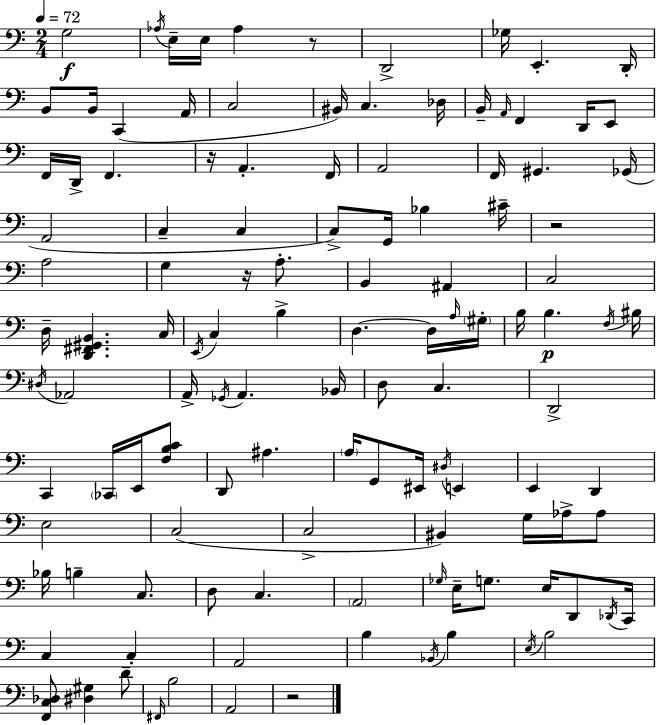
X:1
T:
M:2/4
L:1/8
Q:1/4=72
K:C clef=bass
!f!G,4 | {/_A,/2} !tenuto!E,/2 E,/2 _A,2 z | !accent!D,,4 | _G,/2 .E,,3 .D,,/2 |
B,, B,,/2 (C,,2 A,,/2 | C,4 | ^B,,/2) C,3 _D,/2 | !tenuto!B,,/2 {A,,/2} F,,2 D,,/2 E,, |
F,,/2 !accent!D,,/2 F,,3 | z/2 .A,,3 F,,/2 | A,,4 | F,,/2 ^G,,3 (_G,,/2 |
A,,4 | !tenuto!C,2 C,2 | !accent!C,) G,,/2 _B,2 !tenuto!^C/2 | z4 |
A,4 | G,2 z/2 .A,3/2 | B,,2 ^A,,2 | C,4 |
!tenuto!D,/2 [D,,^F,,^G,,B,,]3 C,/2 | {/E,,/2} C,2 !accent!B,2 | D,3- D,/2 {A,/2} .^G,/2 | B,/2 !p!B,3 {/F,/2} ^B,/2 |
{/^D,/2} _A,,4 | !accent!A,,/2 {/_G,,/2} A,,3 _B,,/2 | D, C,3 | !accent!D,,4 |
C,,2 _C,,/2 E,,/2 [F,B,=C] | D,, ^A,3 | A,/2 G,, ^E,,/2 {/^D,/2} =E,,2 | E,,2 D,,2 |
E,4 | (C,4 | !accent!C,4 | ^B,,2) G,/2 !accent!_A,/2 _A, |
_B,/2 !tenuto!=B,2 C,3/2 | D, C,3 | A,,4 | {_G,/2} !tenuto!E,/2 =G,3/2 E,/2 D,, {/_D,,/2} C,,/2 |
C,2 .C,2 | A,,4 | B,2 {/_B,,/2} =B,2 | {/E,/2} B,4 |
[F,,C,_D,] [^D,^G,]2 !tenuto!=D | {^F,,/2} B,4 | A,,4 | z4 |]